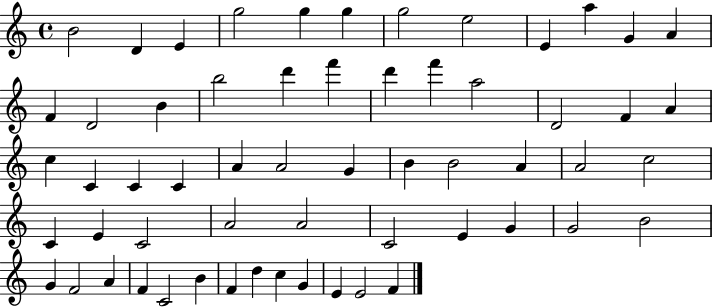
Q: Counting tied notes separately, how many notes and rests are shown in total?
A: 59